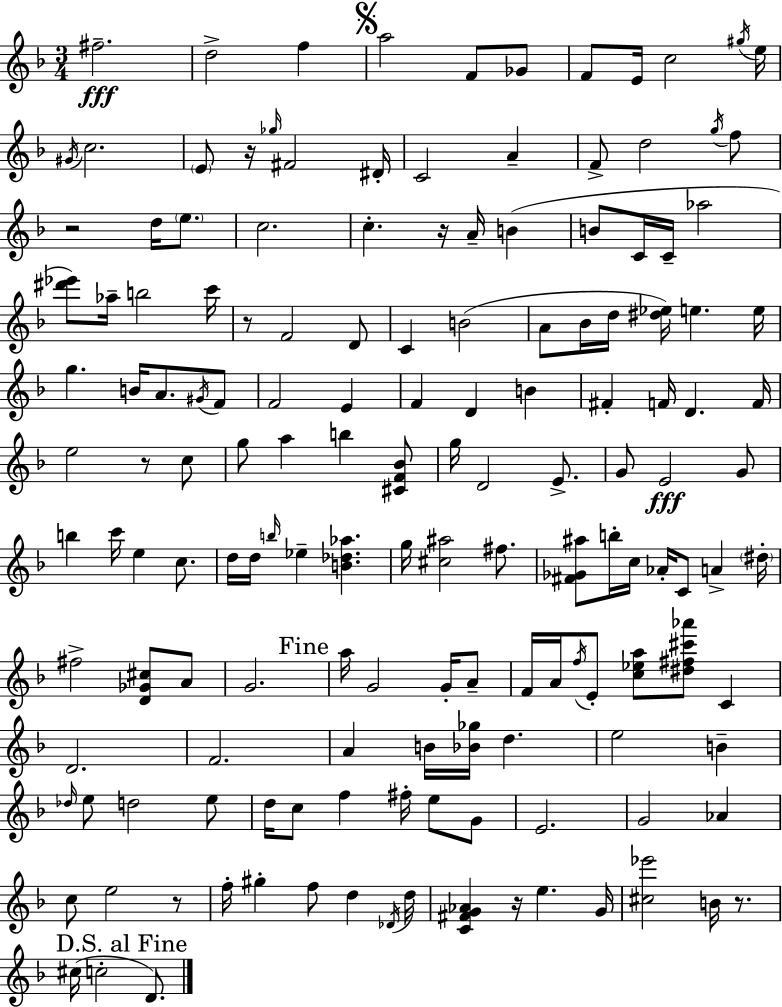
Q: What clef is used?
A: treble